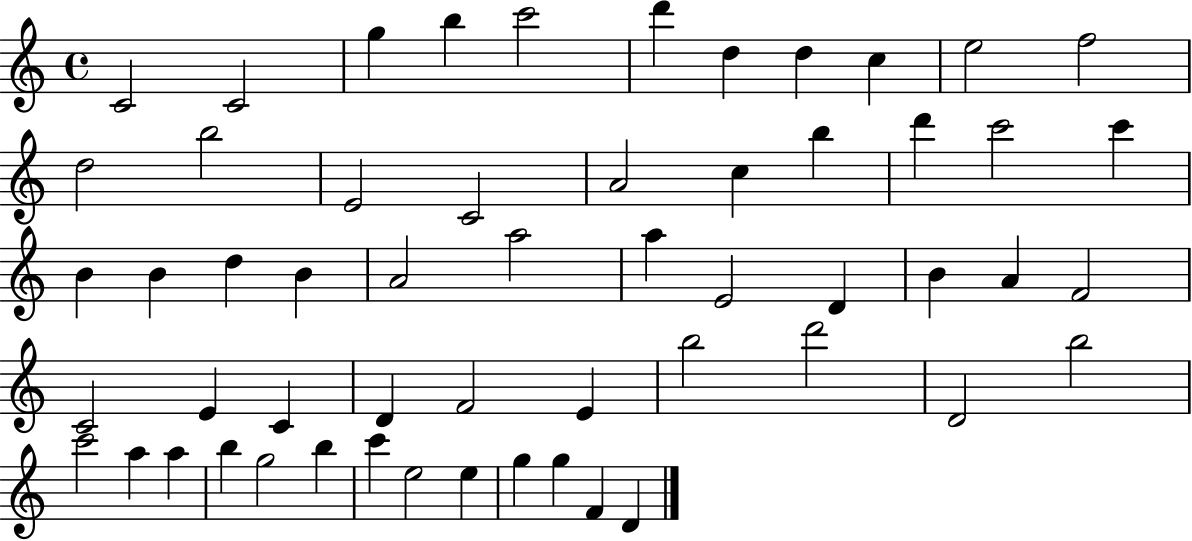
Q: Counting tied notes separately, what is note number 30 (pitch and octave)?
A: D4